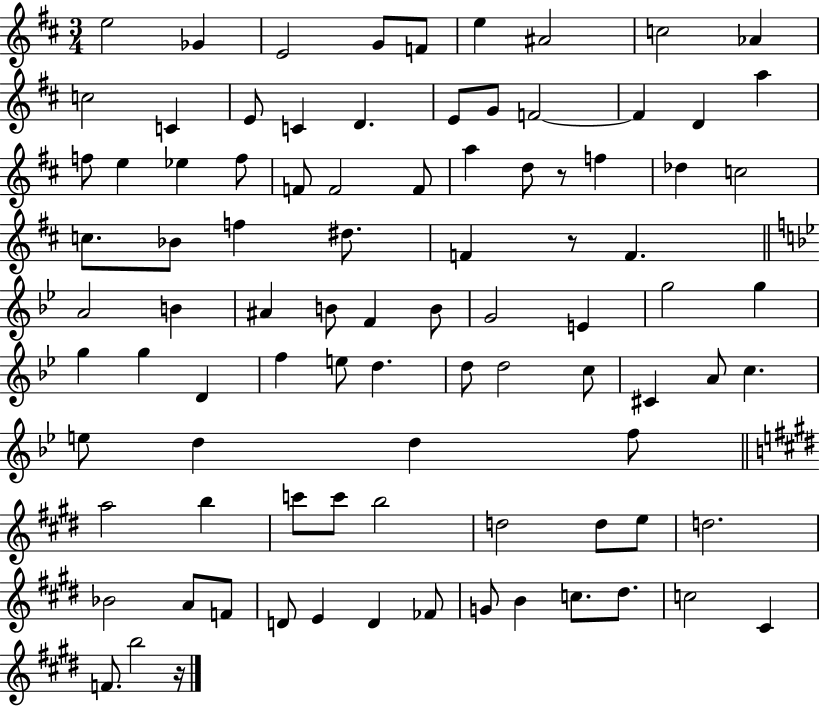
{
  \clef treble
  \numericTimeSignature
  \time 3/4
  \key d \major
  e''2 ges'4 | e'2 g'8 f'8 | e''4 ais'2 | c''2 aes'4 | \break c''2 c'4 | e'8 c'4 d'4. | e'8 g'8 f'2~ | f'4 d'4 a''4 | \break f''8 e''4 ees''4 f''8 | f'8 f'2 f'8 | a''4 d''8 r8 f''4 | des''4 c''2 | \break c''8. bes'8 f''4 dis''8. | f'4 r8 f'4. | \bar "||" \break \key g \minor a'2 b'4 | ais'4 b'8 f'4 b'8 | g'2 e'4 | g''2 g''4 | \break g''4 g''4 d'4 | f''4 e''8 d''4. | d''8 d''2 c''8 | cis'4 a'8 c''4. | \break e''8 d''4 d''4 f''8 | \bar "||" \break \key e \major a''2 b''4 | c'''8 c'''8 b''2 | d''2 d''8 e''8 | d''2. | \break bes'2 a'8 f'8 | d'8 e'4 d'4 fes'8 | g'8 b'4 c''8. dis''8. | c''2 cis'4 | \break f'8. b''2 r16 | \bar "|."
}